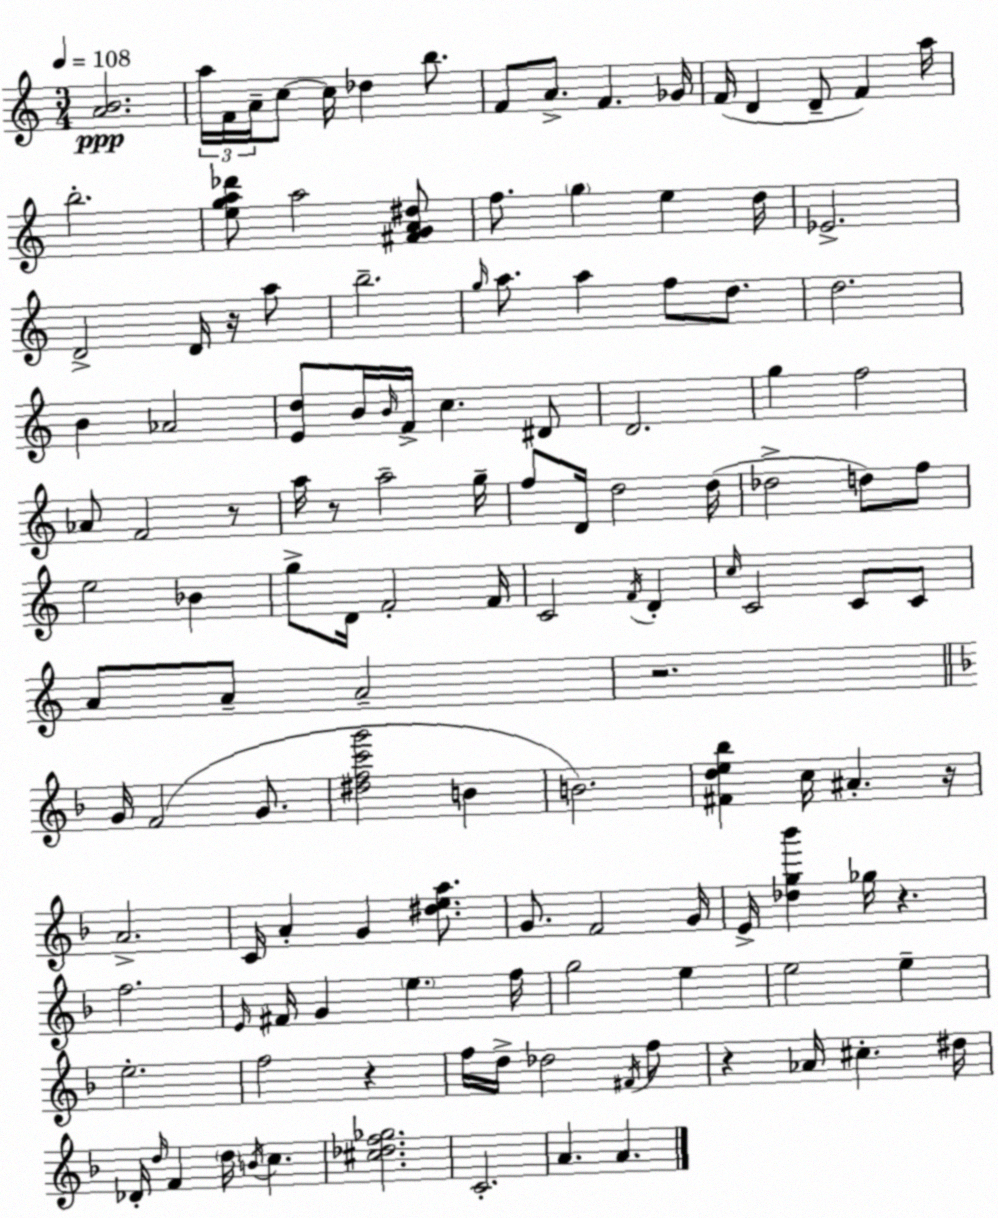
X:1
T:
M:3/4
L:1/8
Q:1/4=108
K:Am
!ppp![AB]6 | (3a/2 F/2 !tenuto!A/2 c- c/2 _d2 b3/2 | F !accent!A3/2 F3 _G/2 | (F/2 D2 !tenuto!D F2) a/2 |
.b6 | [ega_d'] a4 [^FGA^d] | f3/2 g2 e2 d/2 | !accent!_E6 |
!accent!D4 D/2 z/2 a | !tenuto!b6 | {g/2} a3/2 a2 f d3/2 | d6 |
B2 _A4 | [Ed] B/2 {B/2} !accent!F/2 c3 ^D | D6 | g2 f4 |
_A F4 z | a/2 z !tenuto!a4 !tenuto!g/2 | f D/2 d4 (d/2 | !accent!_d4 =d) f |
e4 _B2 | !accent!g D/2 .F4 F/2 | C4 {/F/2} .D2 | {c/2} C4 C C |
A !tenuto!A !tenuto!A4 | z6 ||
K:F
G/2 (F4 G3/2 | [^dfc'g']4 =B2 | =B6) | [^Fdeb]2 c/2 .^A3 z/2 |
!accent!A6 | C/2 .A2 G2 [^dea]3/2 | G3/2 F4 G/2 | !accent!E/2 [_dgb']2 _g/2 z3 |
f6 | {E/2} ^F/2 G2 e3 =f/2 | g4 e2 | e4 !tenuto!e2 |
.e6 | f4 z2 | f/2 !accent!d/2 _d4 {/^F/2} =f | z2 _A/2 .^c3 ^d/2 |
._D/2 {=d/2} F2 =d/2 {/=B/2} c3 | [^c_df_g]6 | .C6 | A3 A3 |]